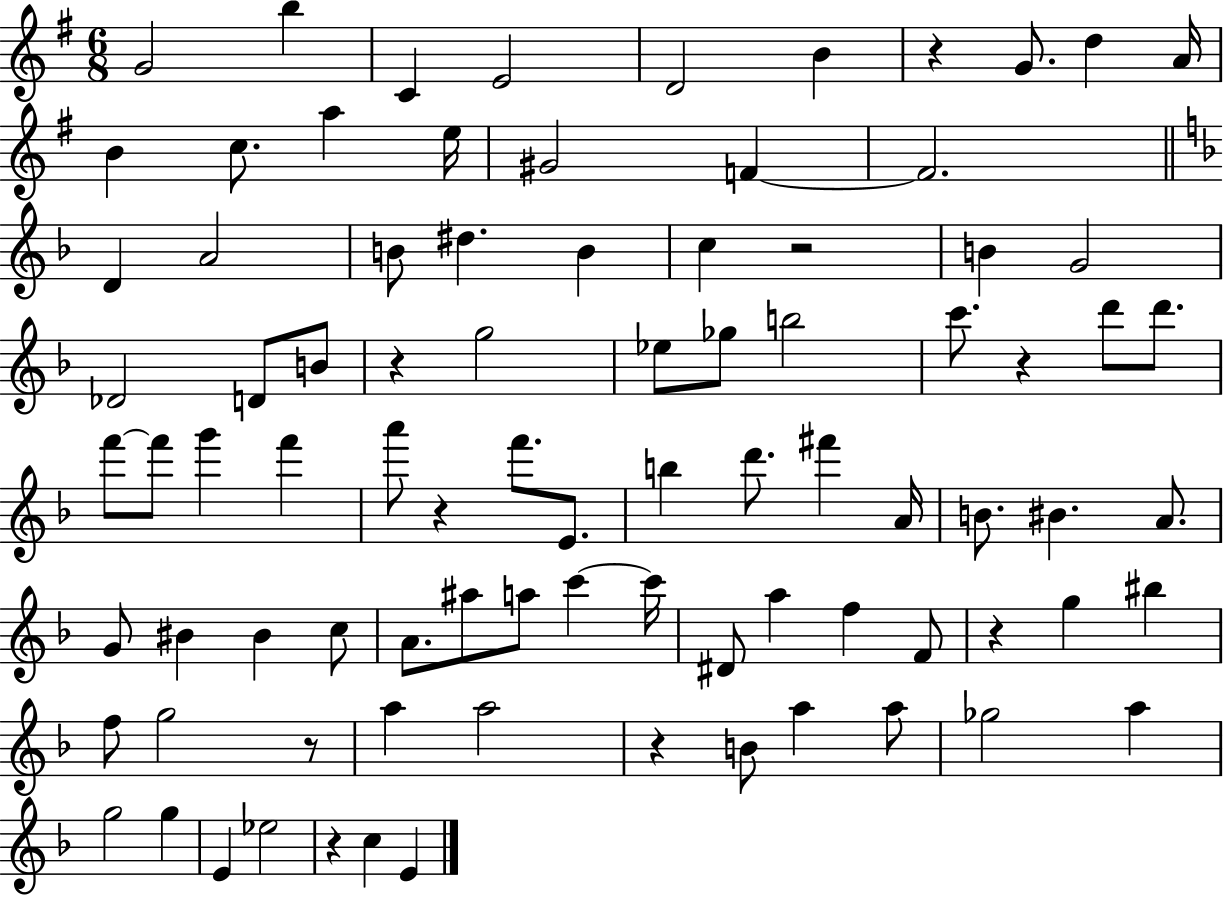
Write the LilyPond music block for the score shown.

{
  \clef treble
  \numericTimeSignature
  \time 6/8
  \key g \major
  g'2 b''4 | c'4 e'2 | d'2 b'4 | r4 g'8. d''4 a'16 | \break b'4 c''8. a''4 e''16 | gis'2 f'4~ | f'2. | \bar "||" \break \key f \major d'4 a'2 | b'8 dis''4. b'4 | c''4 r2 | b'4 g'2 | \break des'2 d'8 b'8 | r4 g''2 | ees''8 ges''8 b''2 | c'''8. r4 d'''8 d'''8. | \break f'''8~ f'''8 g'''4 f'''4 | a'''8 r4 f'''8. e'8. | b''4 d'''8. fis'''4 a'16 | b'8. bis'4. a'8. | \break g'8 bis'4 bis'4 c''8 | a'8. ais''8 a''8 c'''4~ c'''16 | dis'8 a''4 f''4 f'8 | r4 g''4 bis''4 | \break f''8 g''2 r8 | a''4 a''2 | r4 b'8 a''4 a''8 | ges''2 a''4 | \break g''2 g''4 | e'4 ees''2 | r4 c''4 e'4 | \bar "|."
}